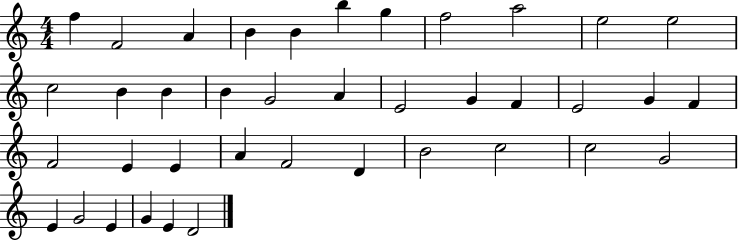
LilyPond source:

{
  \clef treble
  \numericTimeSignature
  \time 4/4
  \key c \major
  f''4 f'2 a'4 | b'4 b'4 b''4 g''4 | f''2 a''2 | e''2 e''2 | \break c''2 b'4 b'4 | b'4 g'2 a'4 | e'2 g'4 f'4 | e'2 g'4 f'4 | \break f'2 e'4 e'4 | a'4 f'2 d'4 | b'2 c''2 | c''2 g'2 | \break e'4 g'2 e'4 | g'4 e'4 d'2 | \bar "|."
}